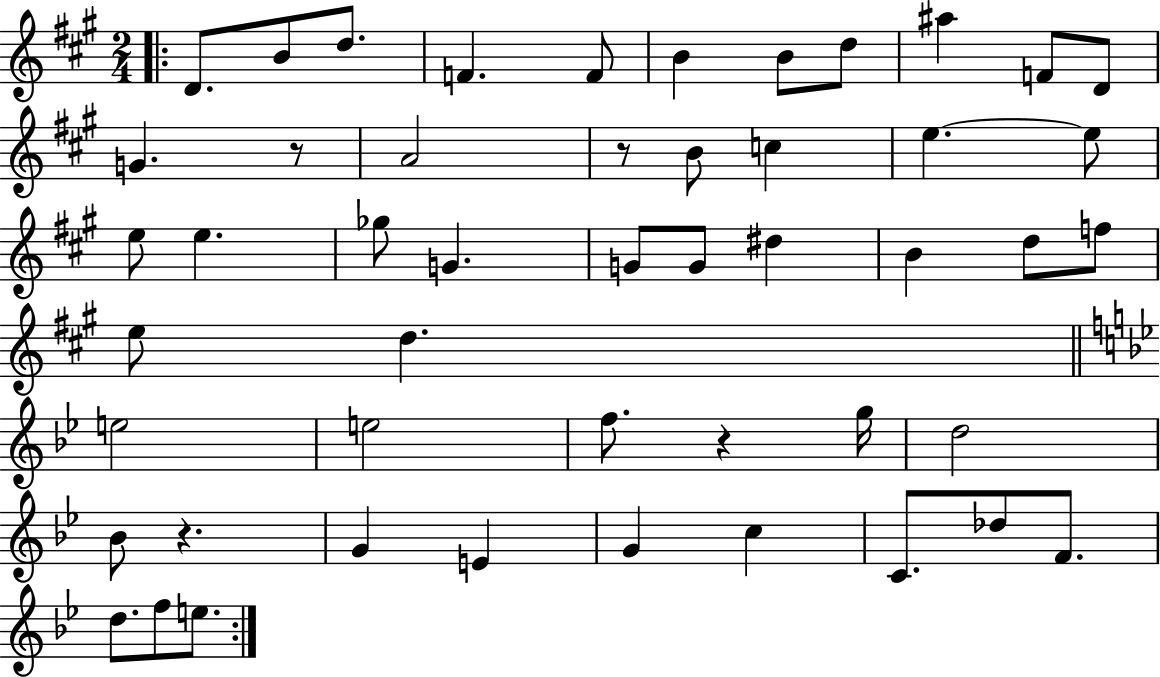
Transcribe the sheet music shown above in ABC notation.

X:1
T:
M:2/4
L:1/8
K:A
|: D3/2 B d3/2 | =F3 =F | B2 B d | ^a2 =F D |
=G3 z | A4 | z B =c2 | e3- e |
e e3 | _g =G3 | =G =G ^d2 | B2 d =f |
e d3 ||
K:Bb
=e4 | =e4 | f3/2 z2 g/2 | d4 |
B z3 | G2 =E2 | G2 c2 | C3/2 _d F3/2 |
d3/2 f =e3/2 :|